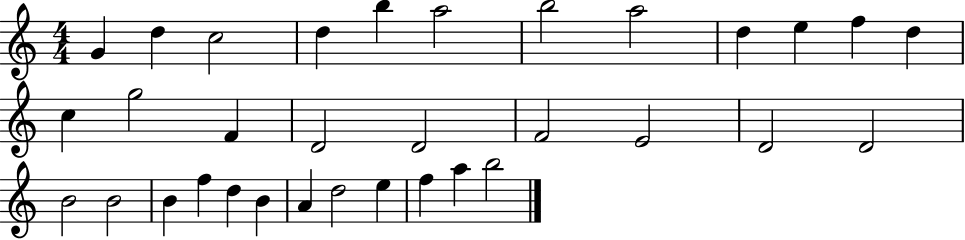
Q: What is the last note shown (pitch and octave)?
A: B5